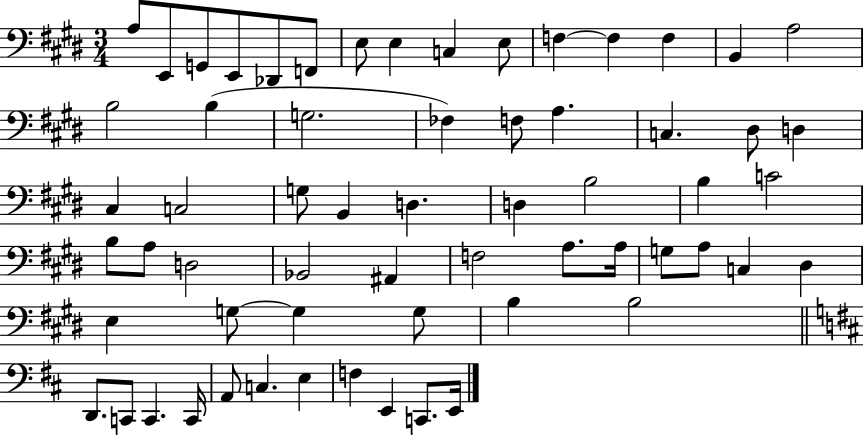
{
  \clef bass
  \numericTimeSignature
  \time 3/4
  \key e \major
  a8 e,8 g,8 e,8 des,8 f,8 | e8 e4 c4 e8 | f4~ f4 f4 | b,4 a2 | \break b2 b4( | g2. | fes4) f8 a4. | c4. dis8 d4 | \break cis4 c2 | g8 b,4 d4. | d4 b2 | b4 c'2 | \break b8 a8 d2 | bes,2 ais,4 | f2 a8. a16 | g8 a8 c4 dis4 | \break e4 g8~ g4 g8 | b4 b2 | \bar "||" \break \key d \major d,8. c,8 c,4. c,16 | a,8 c4. e4 | f4 e,4 c,8. e,16 | \bar "|."
}